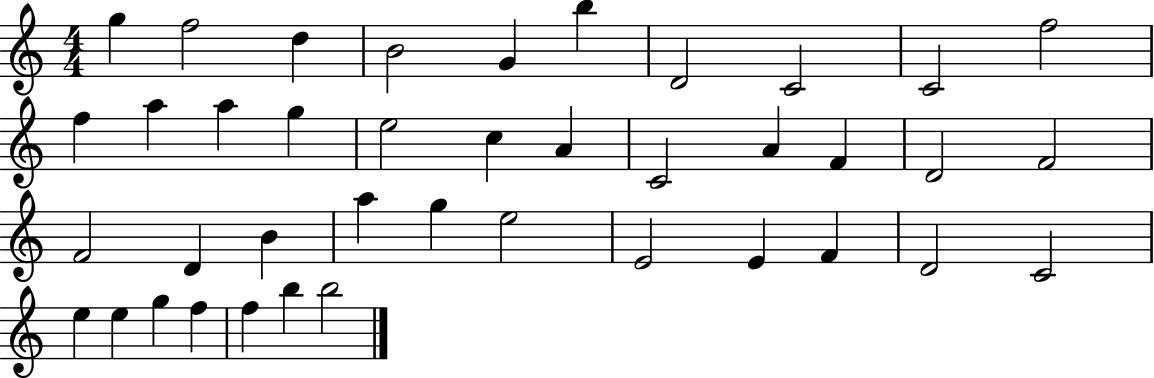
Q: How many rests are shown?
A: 0